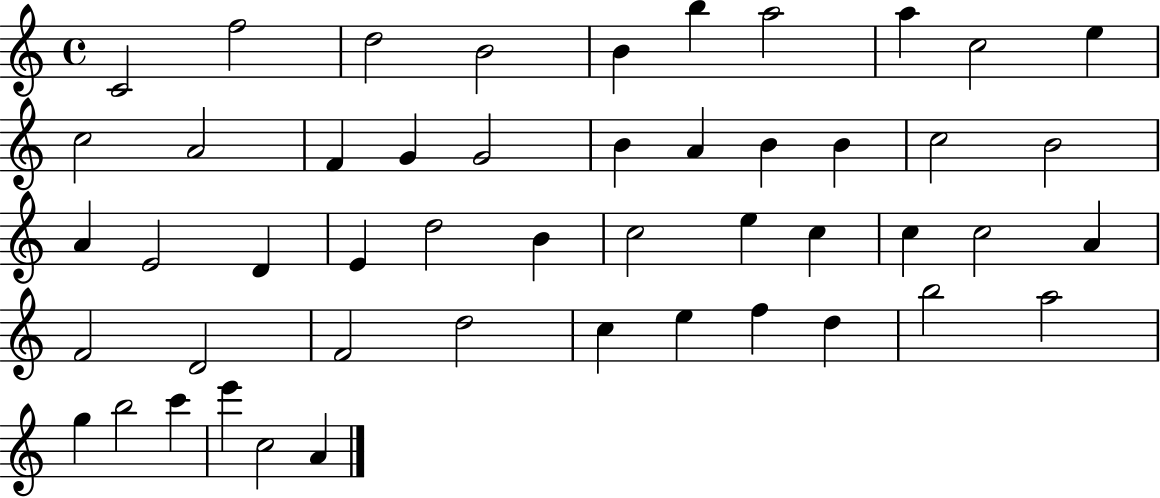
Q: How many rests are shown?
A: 0